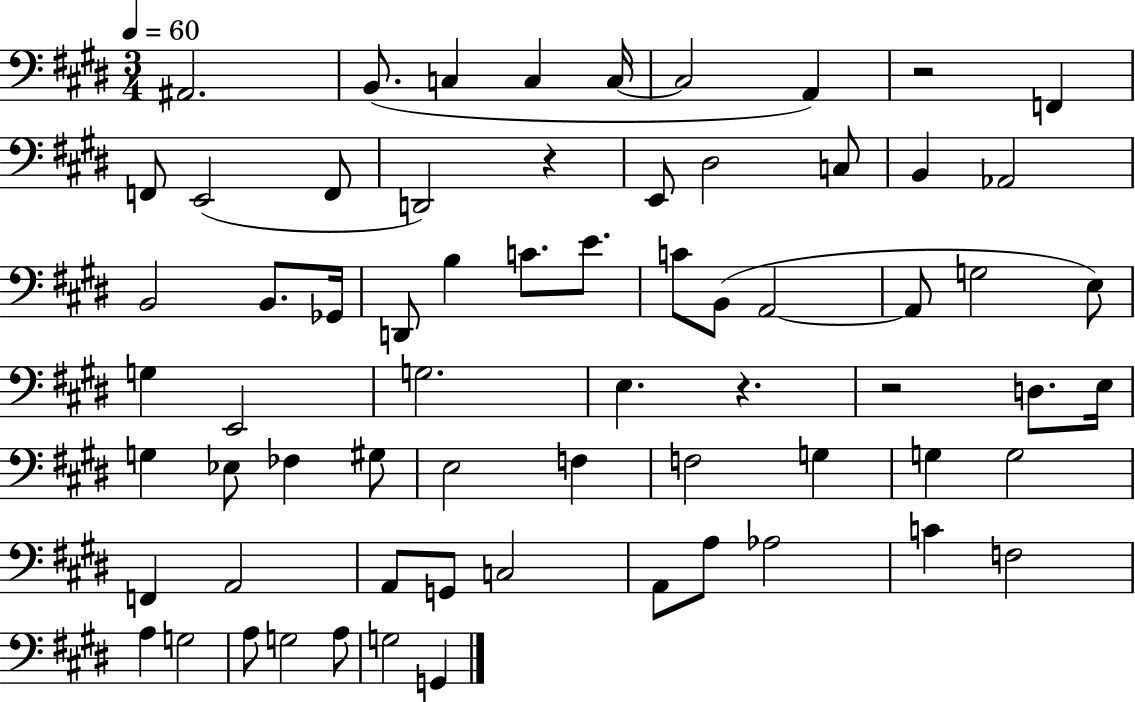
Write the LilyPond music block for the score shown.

{
  \clef bass
  \numericTimeSignature
  \time 3/4
  \key e \major
  \tempo 4 = 60
  ais,2. | b,8.( c4 c4 c16~ | c2 a,4) | r2 f,4 | \break f,8 e,2( f,8 | d,2) r4 | e,8 dis2 c8 | b,4 aes,2 | \break b,2 b,8. ges,16 | d,8 b4 c'8. e'8. | c'8 b,8( a,2~ | a,8 g2 e8) | \break g4 e,2 | g2. | e4. r4. | r2 d8. e16 | \break g4 ees8 fes4 gis8 | e2 f4 | f2 g4 | g4 g2 | \break f,4 a,2 | a,8 g,8 c2 | a,8 a8 aes2 | c'4 f2 | \break a4 g2 | a8 g2 a8 | g2 g,4 | \bar "|."
}